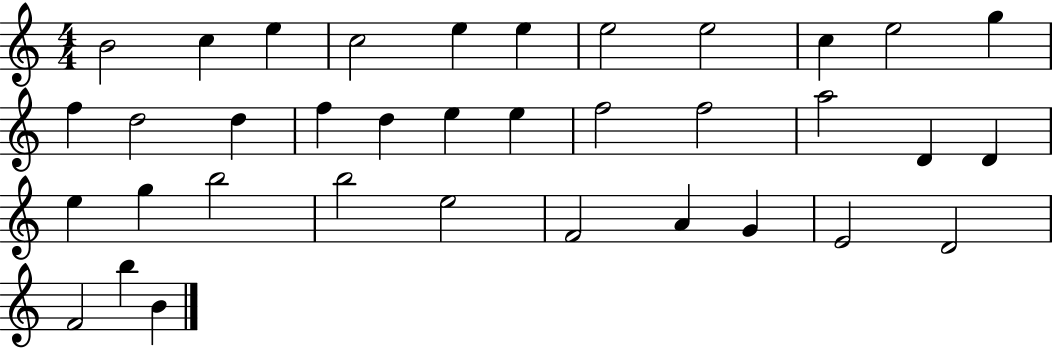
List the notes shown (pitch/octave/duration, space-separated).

B4/h C5/q E5/q C5/h E5/q E5/q E5/h E5/h C5/q E5/h G5/q F5/q D5/h D5/q F5/q D5/q E5/q E5/q F5/h F5/h A5/h D4/q D4/q E5/q G5/q B5/h B5/h E5/h F4/h A4/q G4/q E4/h D4/h F4/h B5/q B4/q